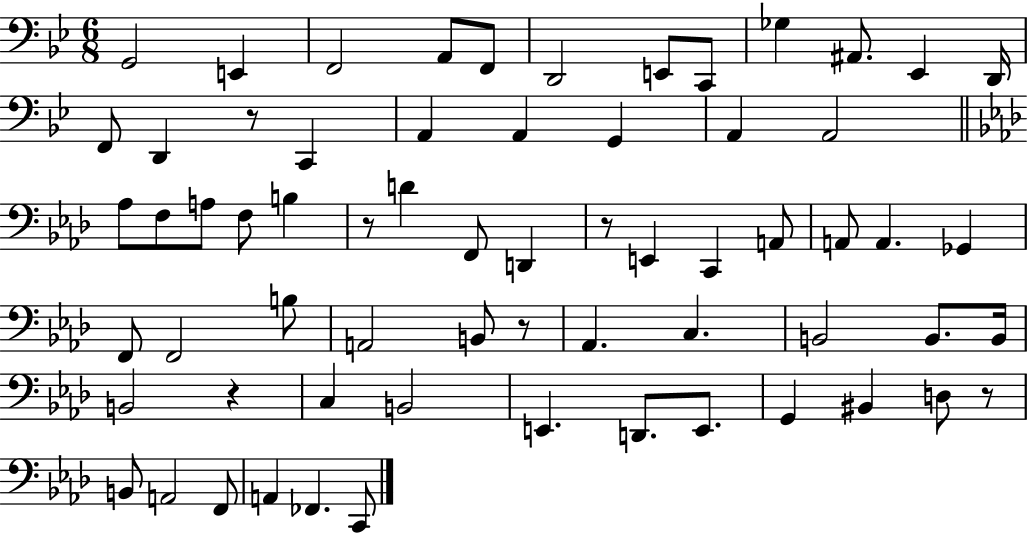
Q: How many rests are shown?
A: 6